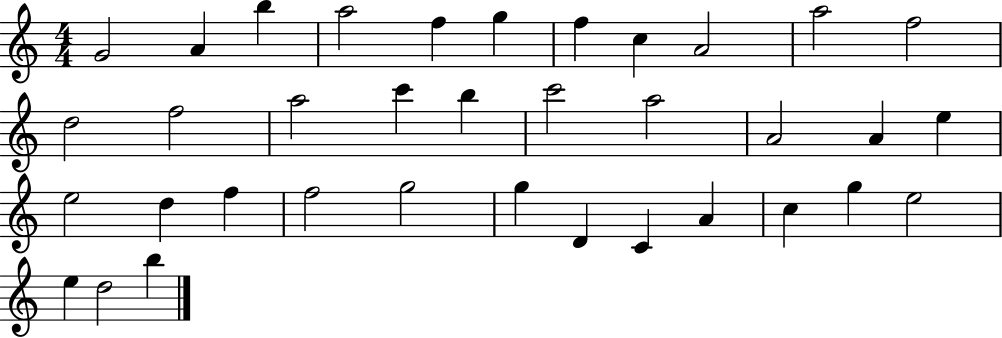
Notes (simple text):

G4/h A4/q B5/q A5/h F5/q G5/q F5/q C5/q A4/h A5/h F5/h D5/h F5/h A5/h C6/q B5/q C6/h A5/h A4/h A4/q E5/q E5/h D5/q F5/q F5/h G5/h G5/q D4/q C4/q A4/q C5/q G5/q E5/h E5/q D5/h B5/q